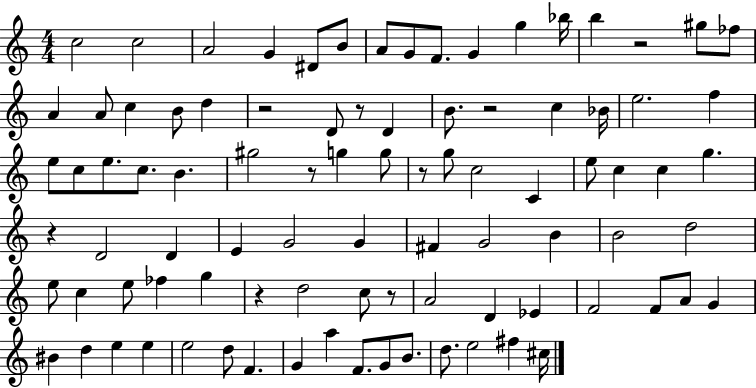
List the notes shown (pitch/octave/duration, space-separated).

C5/h C5/h A4/h G4/q D#4/e B4/e A4/e G4/e F4/e. G4/q G5/q Bb5/s B5/q R/h G#5/e Fb5/e A4/q A4/e C5/q B4/e D5/q R/h D4/e R/e D4/q B4/e. R/h C5/q Bb4/s E5/h. F5/q E5/e C5/e E5/e. C5/e. B4/q. G#5/h R/e G5/q G5/e R/e G5/e C5/h C4/q E5/e C5/q C5/q G5/q. R/q D4/h D4/q E4/q G4/h G4/q F#4/q G4/h B4/q B4/h D5/h E5/e C5/q E5/e Fb5/q G5/q R/q D5/h C5/e R/e A4/h D4/q Eb4/q F4/h F4/e A4/e G4/q B#4/q D5/q E5/q E5/q E5/h D5/e F4/q. G4/q A5/q F4/e. G4/e B4/e. D5/e. E5/h F#5/q C#5/s